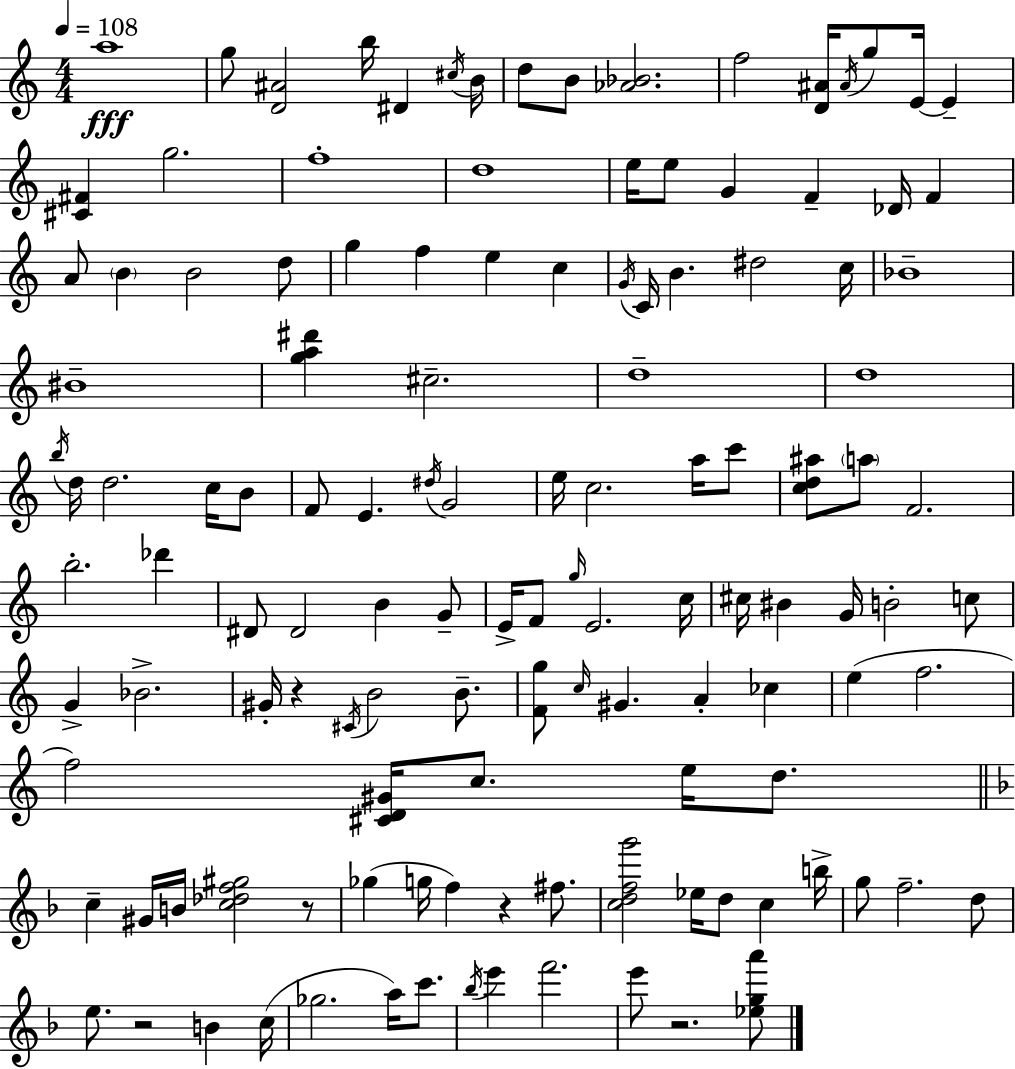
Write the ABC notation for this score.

X:1
T:
M:4/4
L:1/8
Q:1/4=108
K:Am
!fff!a8 | g [D^A]4 b/2 ^D2 {/^c/2} B/2 | d B [_A_B]6 | f4 [D^A]/2 {/^A/2} g E/2- !tenuto!E2 |
[^C^F]2 g6 | .f8 | d8 | e/2 e G2 !tenuto!F2 _D/2 F2 |
A B2 B4 d | g2 f2 e2 c2 | {/G/2} C/2 B3 ^d4 c/2 | !tenuto!_B8 |
!tenuto!^B8 | [ga^d']2 !tenuto!^c6 | !tenuto!d8 | d8 |
{/b/2} d/2 d6 c/2 B | F E3 {/^d/2} G4 | e/2 c6 a/2 c' | [cd^a] =a F6 |
.b6 _d'2 | ^D ^D4 B2 !tenuto!G | !accent!E/2 F {g/2} E6 c/2 | ^c/2 ^B2 G/2 .=B4 =c |
!accent!G2 !accent!_B6 | .^G/2 z2 {/^C/2} B4 !tenuto!B3/2 | [Fg] {c/2} ^G3 .A2 _c2 | (e2 f6 |
f4) [^CD^G]/2 =c3/2 e/2 d3/2 ||
K:F
!tenuto!c2 ^G/2 =B/2 [c_df^g]4 z | (_g2 =g/2 f2) z2 ^f3/2 | [cdfg']4 _e/2 d c2 !accent!=b/2 | g !tenuto!f6 d |
e3/2 z4 =B2 (c/2 | _g6 a/2) c'3/2 | {/b/2} e'2 f'6 | e' z6 [_ega'] |]